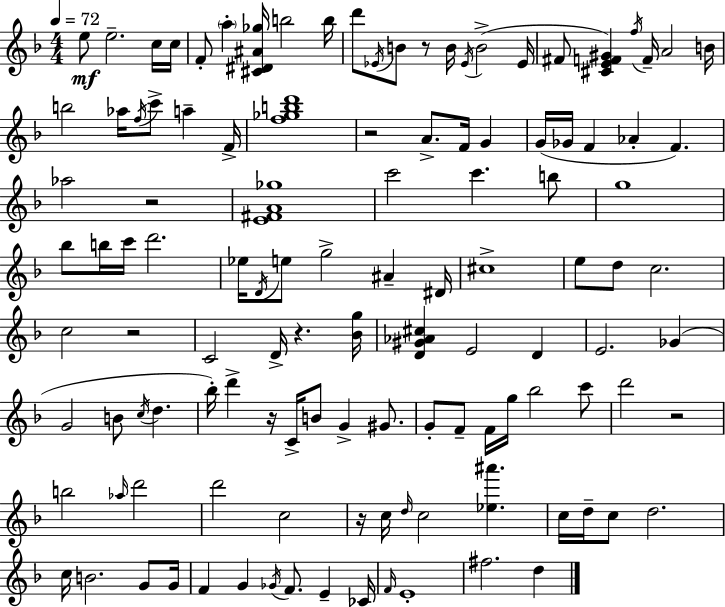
E5/e E5/h. C5/s C5/s F4/e A5/q [C#4,D#4,A#4,Gb5]/s B5/h B5/s D6/e {Eb4/s} B4/e R/e B4/s {Eb4/s} B4/h Eb4/s F#4/e [C#4,E4,F4,G#4]/q {F5/s} F4/s A4/h B4/s B5/h Ab5/s {F5/s} C6/e A5/q F4/s [F5,Gb5,B5,D6]/w R/h A4/e. F4/s G4/q G4/s Gb4/s F4/q Ab4/q F4/q. Ab5/h R/h [E4,F#4,A4,Gb5]/w C6/h C6/q. B5/e G5/w Bb5/e B5/s C6/s D6/h. Eb5/s {D4/s} E5/e G5/h A#4/q D#4/s C#5/w E5/e D5/e C5/h. C5/h R/h C4/h D4/s R/q. [Bb4,G5]/s [D4,G#4,Ab4,C#5]/q E4/h D4/q E4/h. Gb4/q G4/h B4/e {C5/s} D5/q. Bb5/s D6/q R/s C4/s B4/e G4/q G#4/e. G4/e F4/e F4/s G5/s Bb5/h C6/e D6/h R/h B5/h {Ab5/s} D6/h D6/h C5/h R/s C5/s {D5/s} C5/h [Eb5,A#6]/q. C5/s D5/s C5/e D5/h. C5/s B4/h. G4/e G4/s F4/q G4/q {Gb4/s} F4/e. E4/q Cb4/s {F4/s} E4/w F#5/h. D5/q